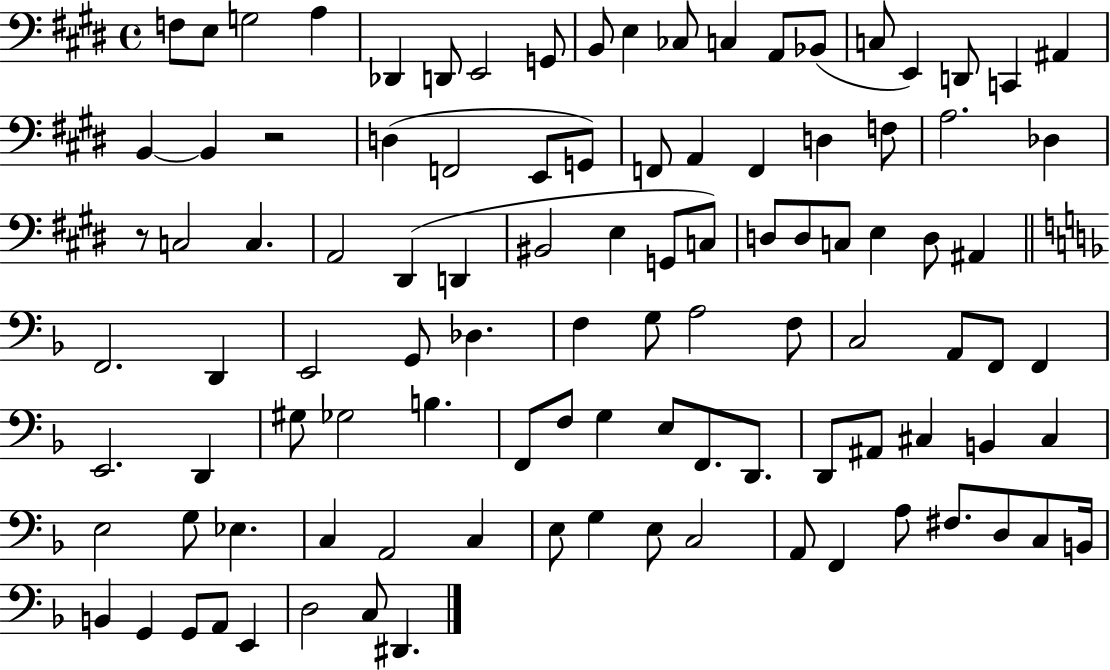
{
  \clef bass
  \time 4/4
  \defaultTimeSignature
  \key e \major
  f8 e8 g2 a4 | des,4 d,8 e,2 g,8 | b,8 e4 ces8 c4 a,8 bes,8( | c8 e,4) d,8 c,4 ais,4 | \break b,4~ b,4 r2 | d4( f,2 e,8 g,8) | f,8 a,4 f,4 d4 f8 | a2. des4 | \break r8 c2 c4. | a,2 dis,4( d,4 | bis,2 e4 g,8 c8) | d8 d8 c8 e4 d8 ais,4 | \break \bar "||" \break \key d \minor f,2. d,4 | e,2 g,8 des4. | f4 g8 a2 f8 | c2 a,8 f,8 f,4 | \break e,2. d,4 | gis8 ges2 b4. | f,8 f8 g4 e8 f,8. d,8. | d,8 ais,8 cis4 b,4 cis4 | \break e2 g8 ees4. | c4 a,2 c4 | e8 g4 e8 c2 | a,8 f,4 a8 fis8. d8 c8 b,16 | \break b,4 g,4 g,8 a,8 e,4 | d2 c8 dis,4. | \bar "|."
}